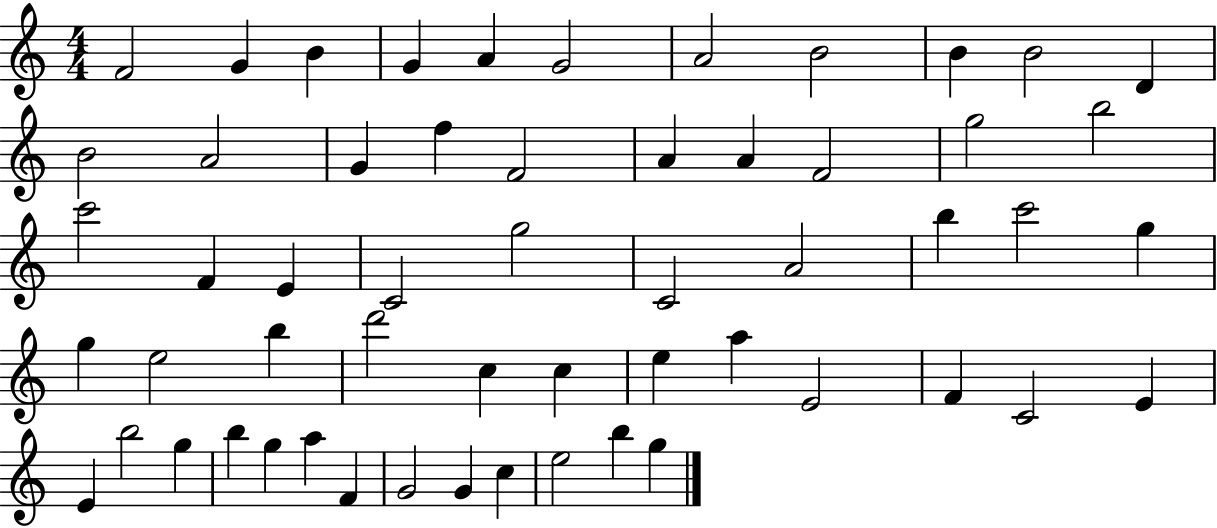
F4/h G4/q B4/q G4/q A4/q G4/h A4/h B4/h B4/q B4/h D4/q B4/h A4/h G4/q F5/q F4/h A4/q A4/q F4/h G5/h B5/h C6/h F4/q E4/q C4/h G5/h C4/h A4/h B5/q C6/h G5/q G5/q E5/h B5/q D6/h C5/q C5/q E5/q A5/q E4/h F4/q C4/h E4/q E4/q B5/h G5/q B5/q G5/q A5/q F4/q G4/h G4/q C5/q E5/h B5/q G5/q